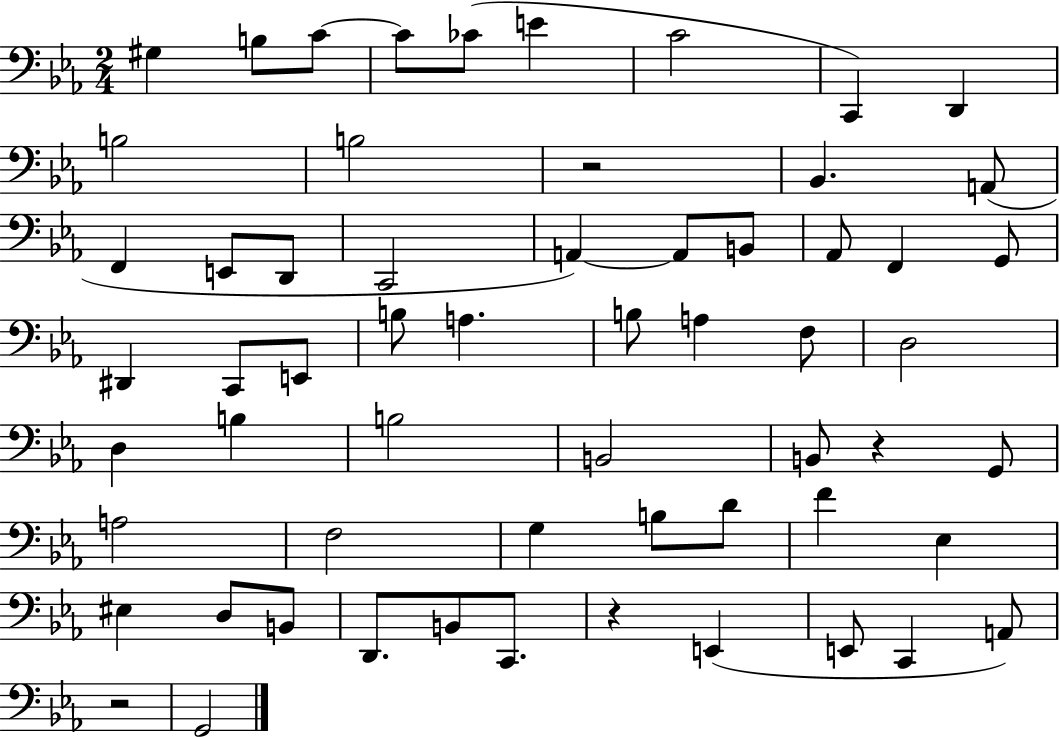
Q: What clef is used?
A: bass